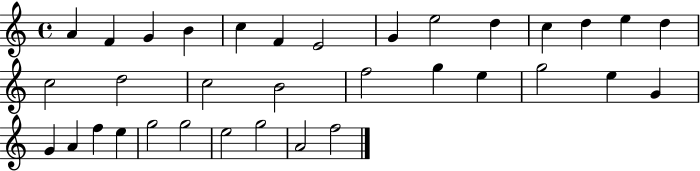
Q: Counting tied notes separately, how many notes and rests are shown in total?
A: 34